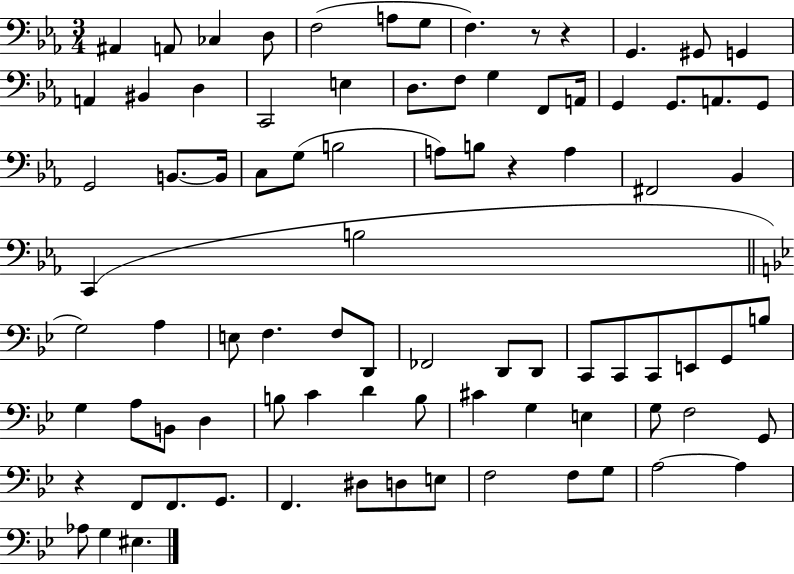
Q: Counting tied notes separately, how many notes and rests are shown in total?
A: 86